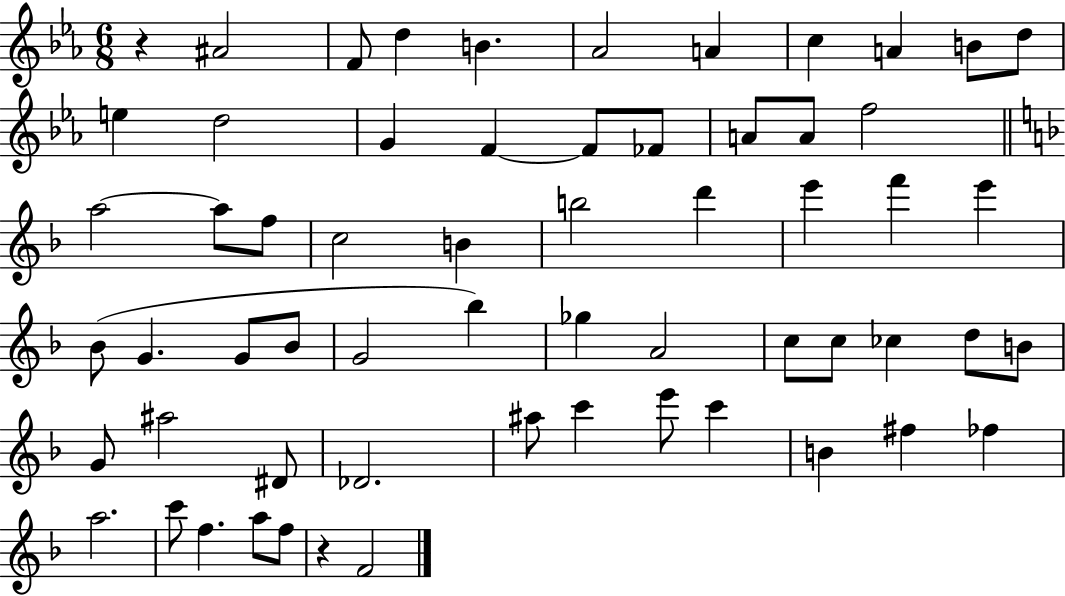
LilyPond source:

{
  \clef treble
  \numericTimeSignature
  \time 6/8
  \key ees \major
  r4 ais'2 | f'8 d''4 b'4. | aes'2 a'4 | c''4 a'4 b'8 d''8 | \break e''4 d''2 | g'4 f'4~ f'8 fes'8 | a'8 a'8 f''2 | \bar "||" \break \key f \major a''2~ a''8 f''8 | c''2 b'4 | b''2 d'''4 | e'''4 f'''4 e'''4 | \break bes'8( g'4. g'8 bes'8 | g'2 bes''4) | ges''4 a'2 | c''8 c''8 ces''4 d''8 b'8 | \break g'8 ais''2 dis'8 | des'2. | ais''8 c'''4 e'''8 c'''4 | b'4 fis''4 fes''4 | \break a''2. | c'''8 f''4. a''8 f''8 | r4 f'2 | \bar "|."
}